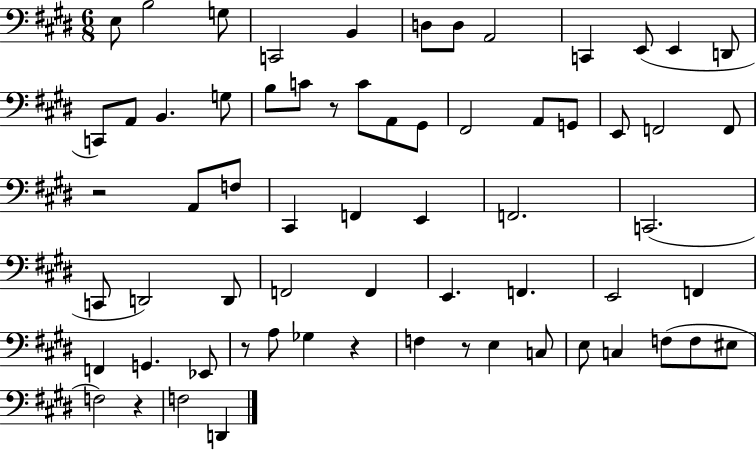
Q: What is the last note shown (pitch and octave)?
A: D2